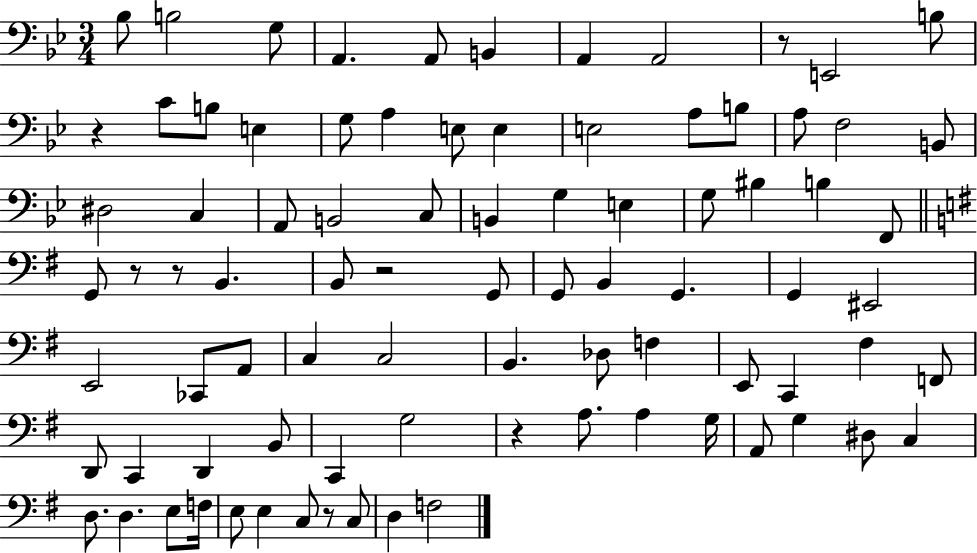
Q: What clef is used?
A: bass